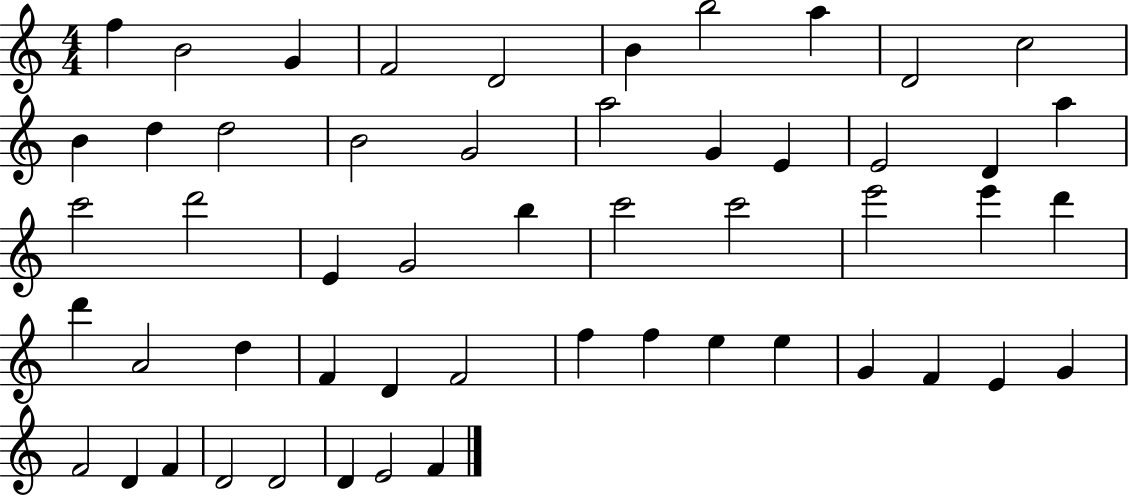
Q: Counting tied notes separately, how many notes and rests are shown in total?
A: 53